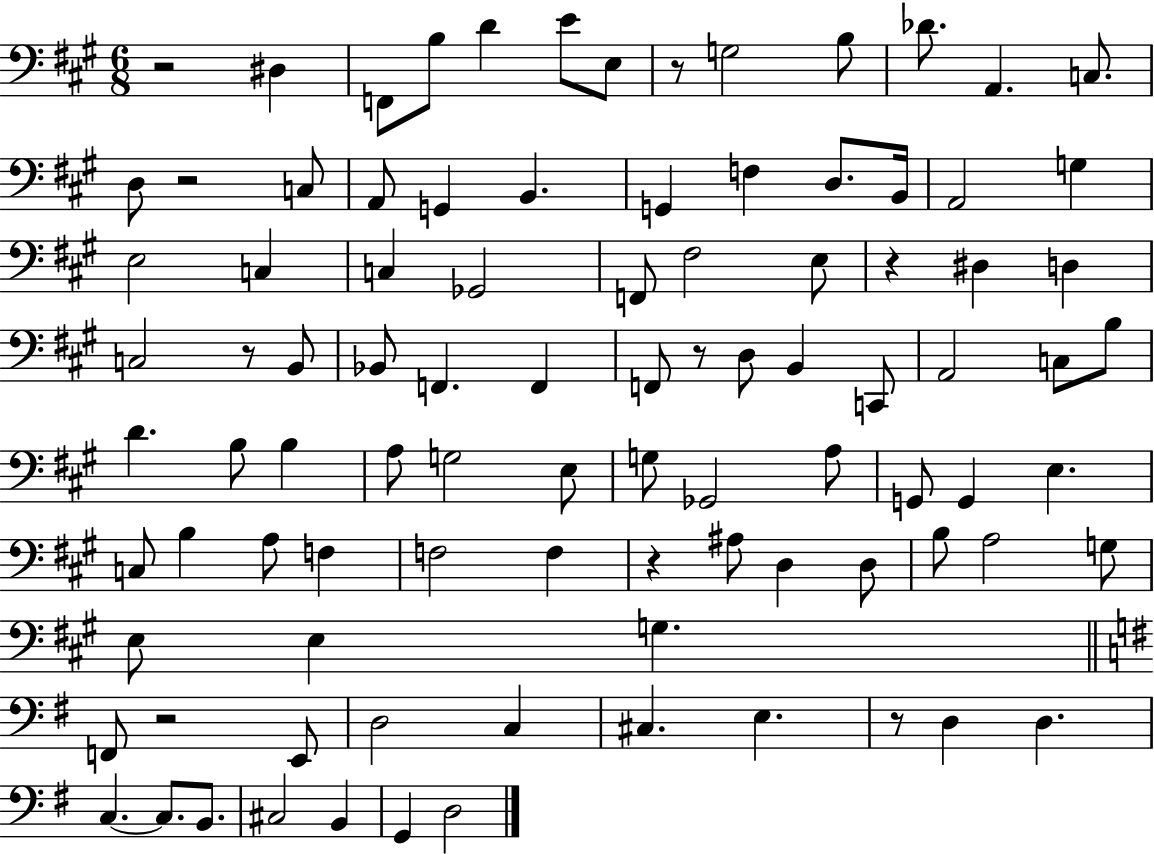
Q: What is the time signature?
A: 6/8